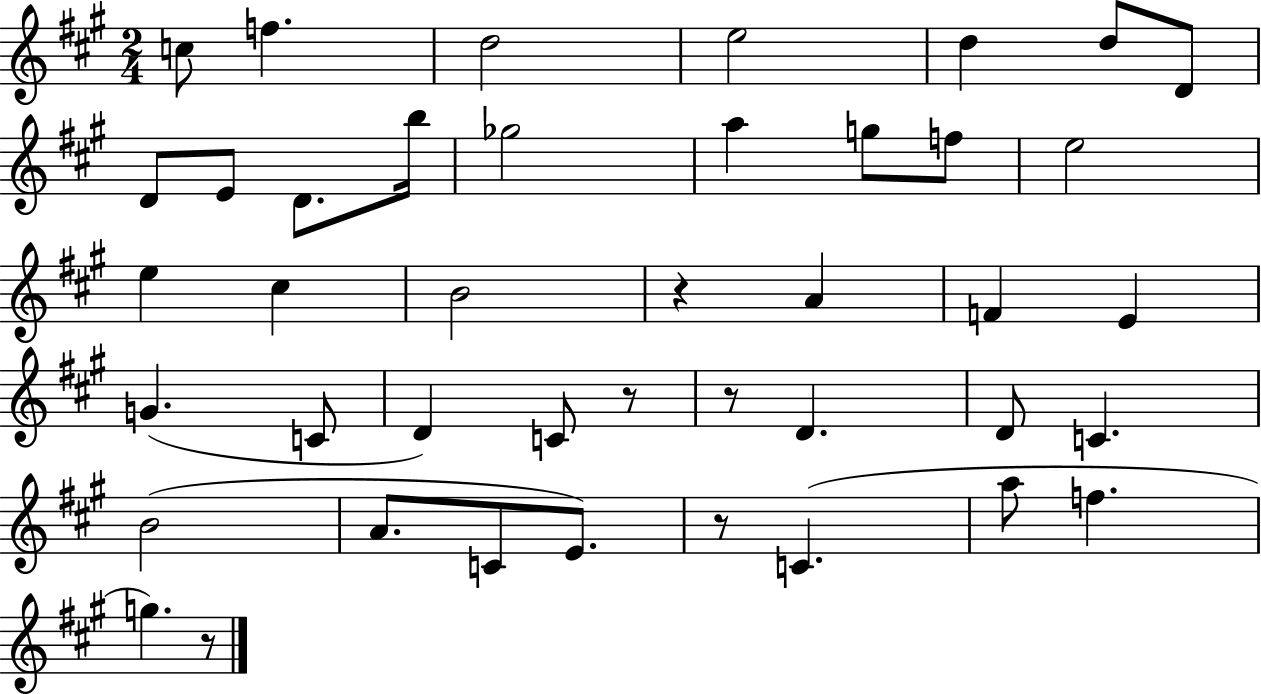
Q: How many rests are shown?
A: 5